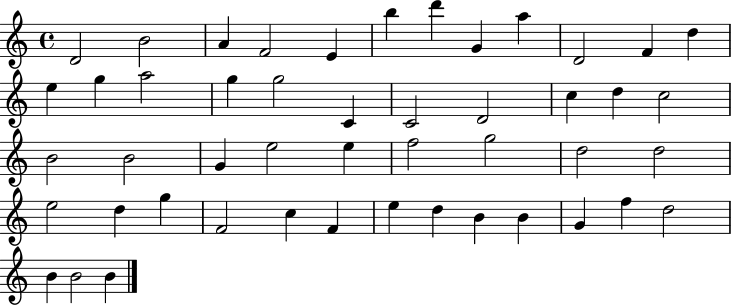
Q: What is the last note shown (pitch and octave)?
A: B4